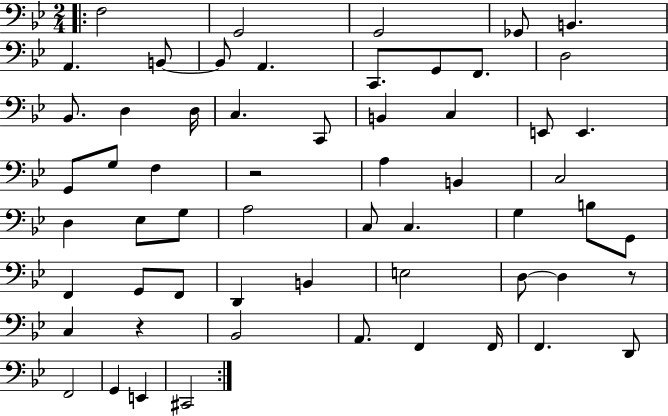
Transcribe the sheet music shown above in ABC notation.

X:1
T:
M:2/4
L:1/8
K:Bb clef=bass
|: F,4 | G,,4 | G,,4 | _G,, =B,,3 |
A,,3 =B,,- | =B,, A,,3 | C,,3/2 G,, F,,3/2 | D,4 |
B,,3/2 D,2 D,/2 | C,3 C,, | =B,,2 C,2 | =E,, =E,,3 |
G,, G, F,2 | z4 | A,2 =B,,2 | C,4 |
D,2 E, G, | A,4 | C, C,3 | G,2 =B, G,, |
F,,2 G,, F,, | D,,2 =B,,2 | =E,4 | D,- D,2 z |
C,2 z2 | B,,4 | A,,3/2 F,,2 F,,/2 | F,,3 D,, |
F,,4 | G,,2 =E,,2 | ^C,,4 :|